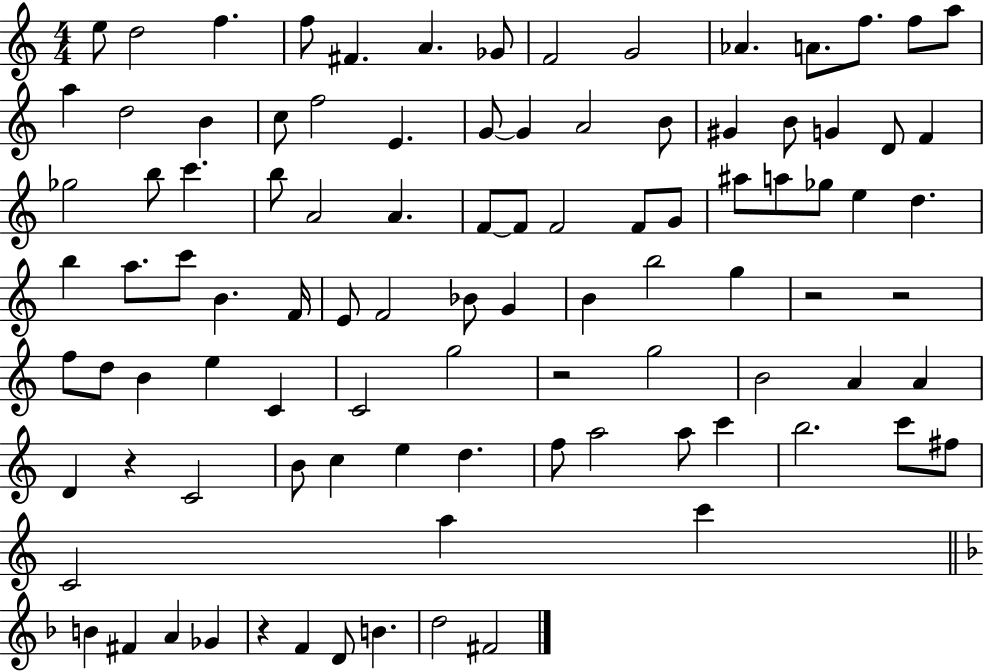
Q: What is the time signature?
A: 4/4